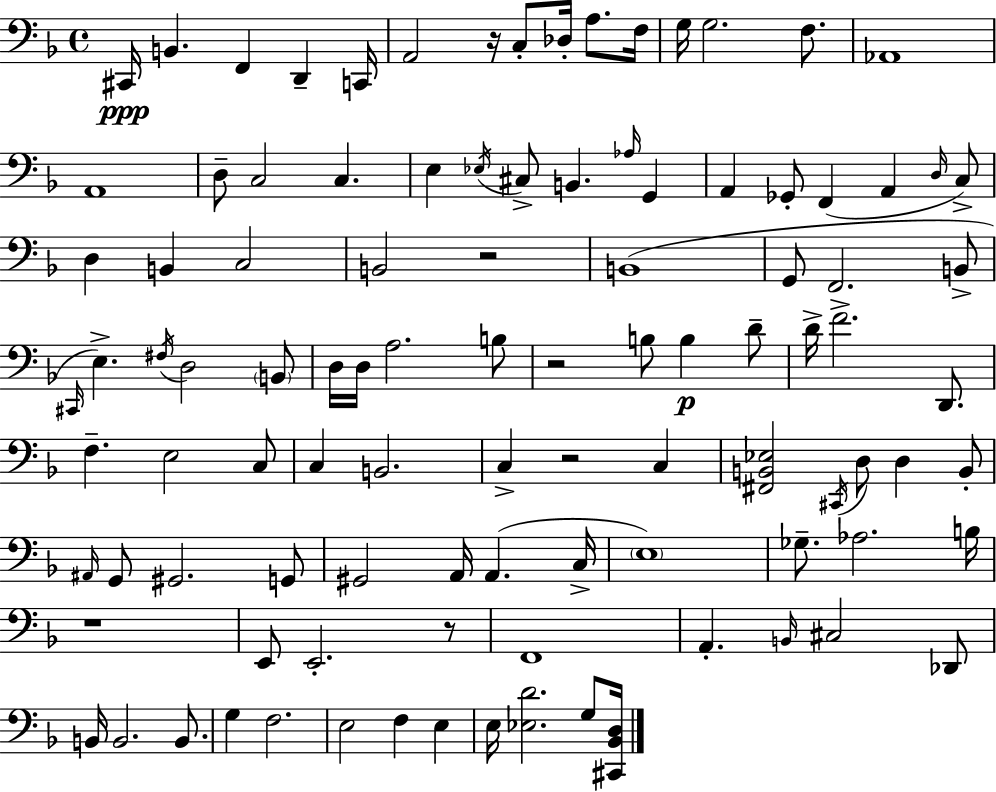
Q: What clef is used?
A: bass